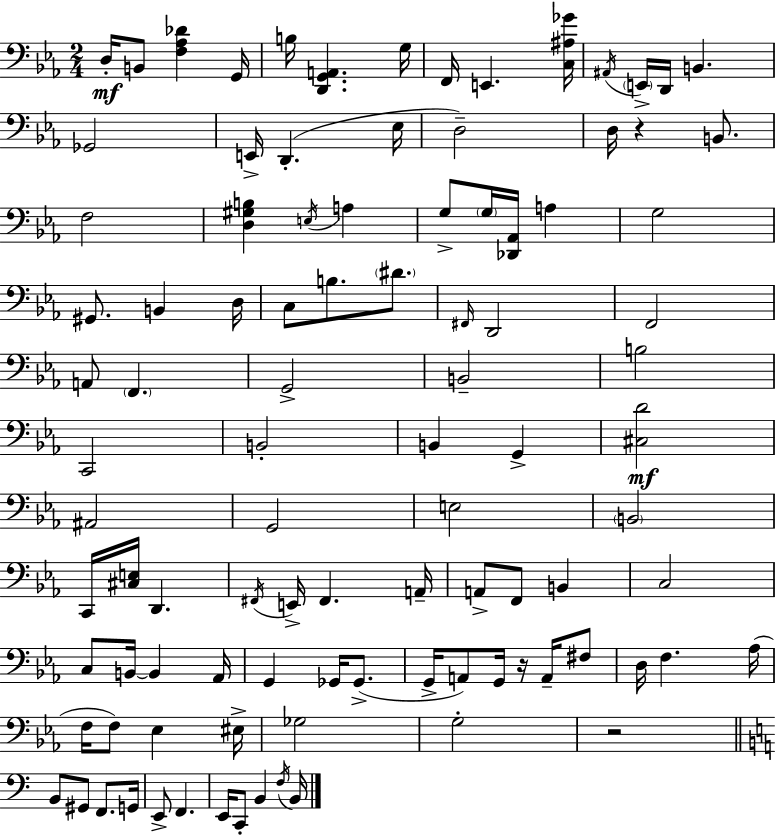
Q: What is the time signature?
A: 2/4